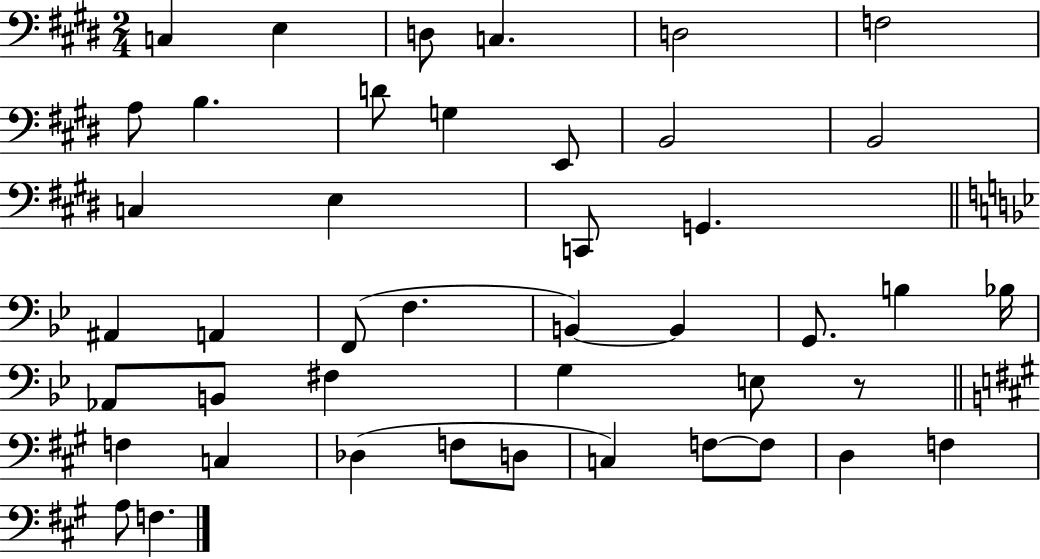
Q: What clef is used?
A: bass